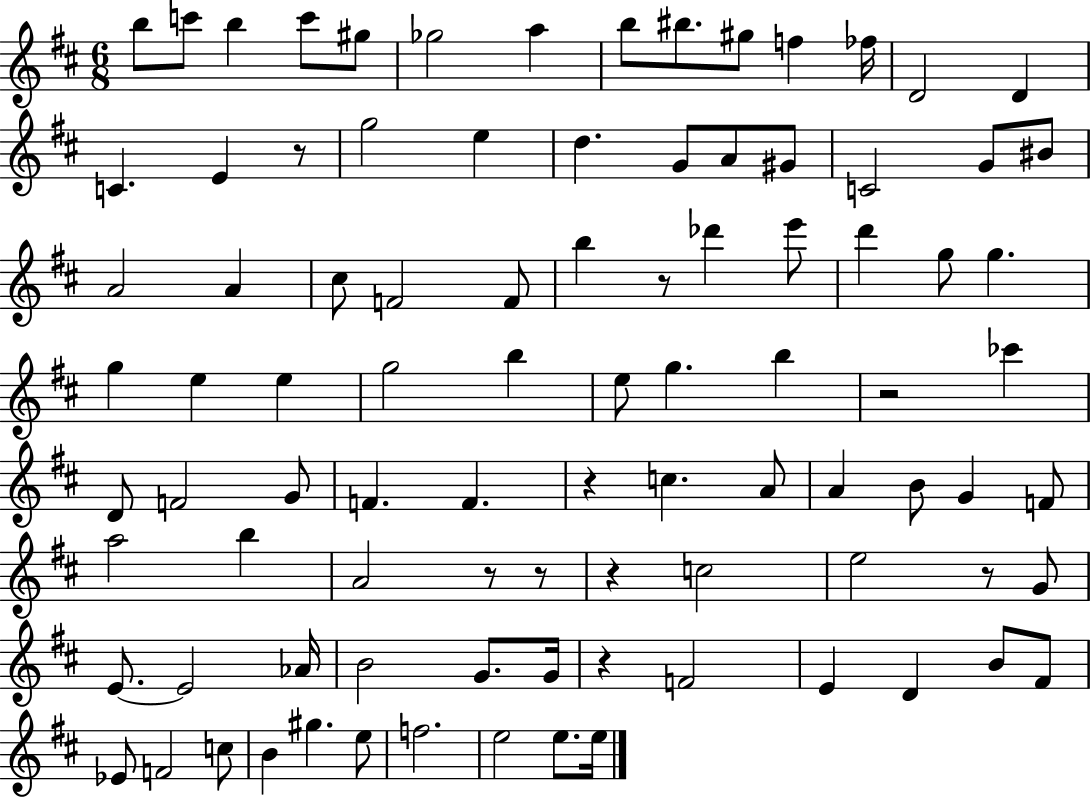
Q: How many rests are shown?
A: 9